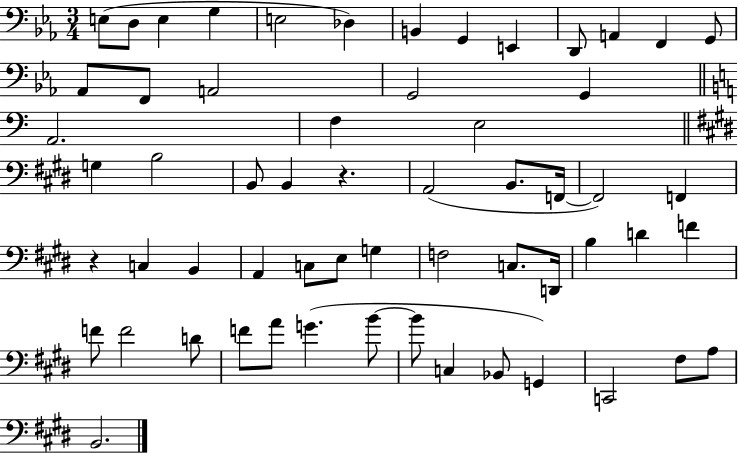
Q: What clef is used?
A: bass